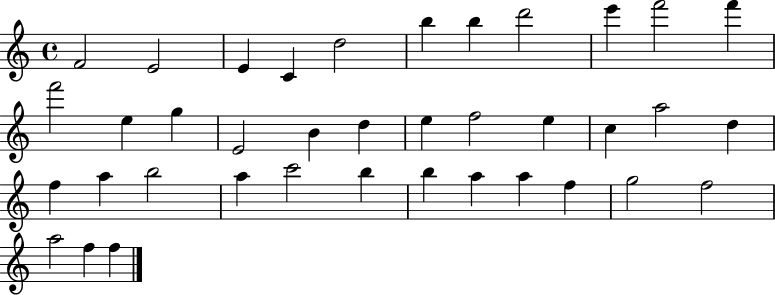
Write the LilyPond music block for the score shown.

{
  \clef treble
  \time 4/4
  \defaultTimeSignature
  \key c \major
  f'2 e'2 | e'4 c'4 d''2 | b''4 b''4 d'''2 | e'''4 f'''2 f'''4 | \break f'''2 e''4 g''4 | e'2 b'4 d''4 | e''4 f''2 e''4 | c''4 a''2 d''4 | \break f''4 a''4 b''2 | a''4 c'''2 b''4 | b''4 a''4 a''4 f''4 | g''2 f''2 | \break a''2 f''4 f''4 | \bar "|."
}